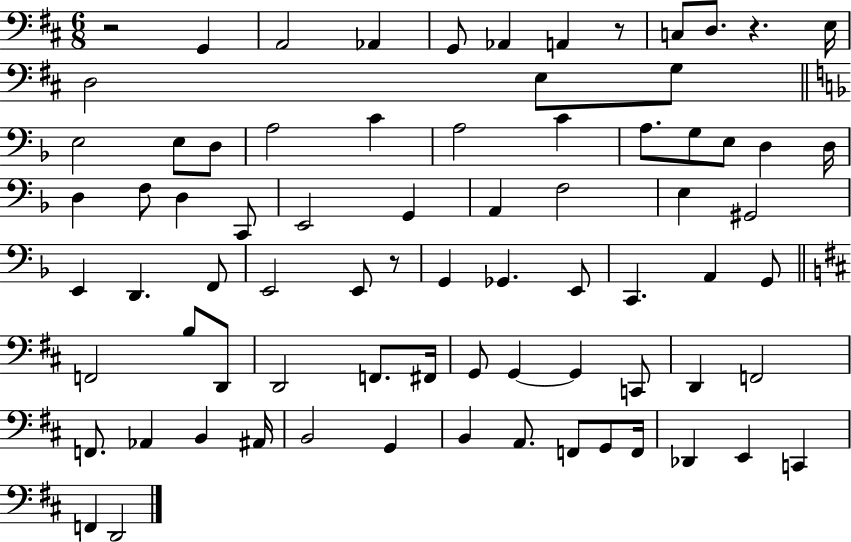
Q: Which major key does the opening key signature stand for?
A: D major